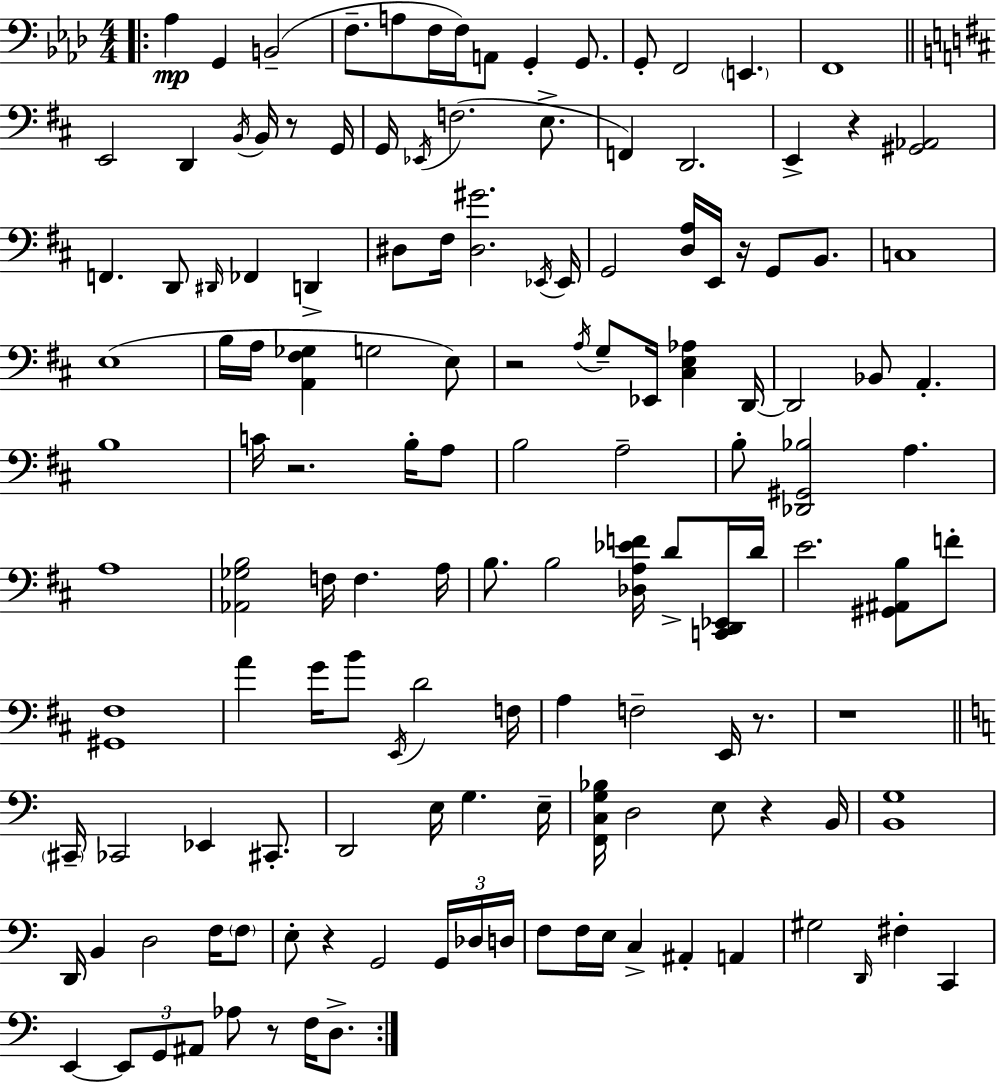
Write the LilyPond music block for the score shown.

{
  \clef bass
  \numericTimeSignature
  \time 4/4
  \key f \minor
  \repeat volta 2 { \bar ".|:" aes4\mp g,4 b,2--( | f8.-- a8 f16 f16) a,8 g,4-. g,8. | g,8-. f,2 \parenthesize e,4. | f,1 | \break \bar "||" \break \key b \minor e,2 d,4 \acciaccatura { b,16 } b,16 r8 g,16 | g,16 \acciaccatura { ees,16 } f2.( e8.-> | f,4) d,2. | e,4-> r4 <gis, aes,>2 | \break f,4. d,8 \grace { dis,16 } fes,4 d,4-> | dis8 fis16 <dis gis'>2. \acciaccatura { ees,16 } ees,16 | g,2 <d a>16 e,16 r16 g,8 b,8. | c1 | \break e1( | b16 a16 <a, fis ges>4 g2 e8) | r2 \acciaccatura { a16 } g8-- ees,16 <cis e aes>4 d,16~ | d,2 bes,8 a,4.-. | \break b1 | c'16 r2. b16-. a8 | b2 a2-- | b8-. <des, gis, bes>2 a4. | \break a1 | <aes, ges b>2 f16 f4. a16 | b8. b2 <des a ees' f'>16 d'8-> <c, d, ees,>16 d'16 | e'2. <gis, ais, b>8 f'8-. | \break <gis, fis>1 | a'4 g'16 b'8 \acciaccatura { e,16 } d'2 f16 | a4 f2-- e,16 r8. | r1 | \break \bar "||" \break \key c \major \parenthesize cis,16-- ces,2 ees,4 cis,8.-. | d,2 e16 g4. e16-- | <f, c g bes>16 d2 e8 r4 b,16 | <b, g>1 | \break d,16 b,4 d2 f16 \parenthesize f8 | e8-. r4 g,2 \tuplet 3/2 { g,16 des16 d16 } | f8 f16 e16 c4-> ais,4-. a,4 | gis2 \grace { d,16 } fis4-. c,4 | \break e,4~ \tuplet 3/2 { e,8 g,8 ais,8 } aes8 r8 f16 d8.-> | }
}